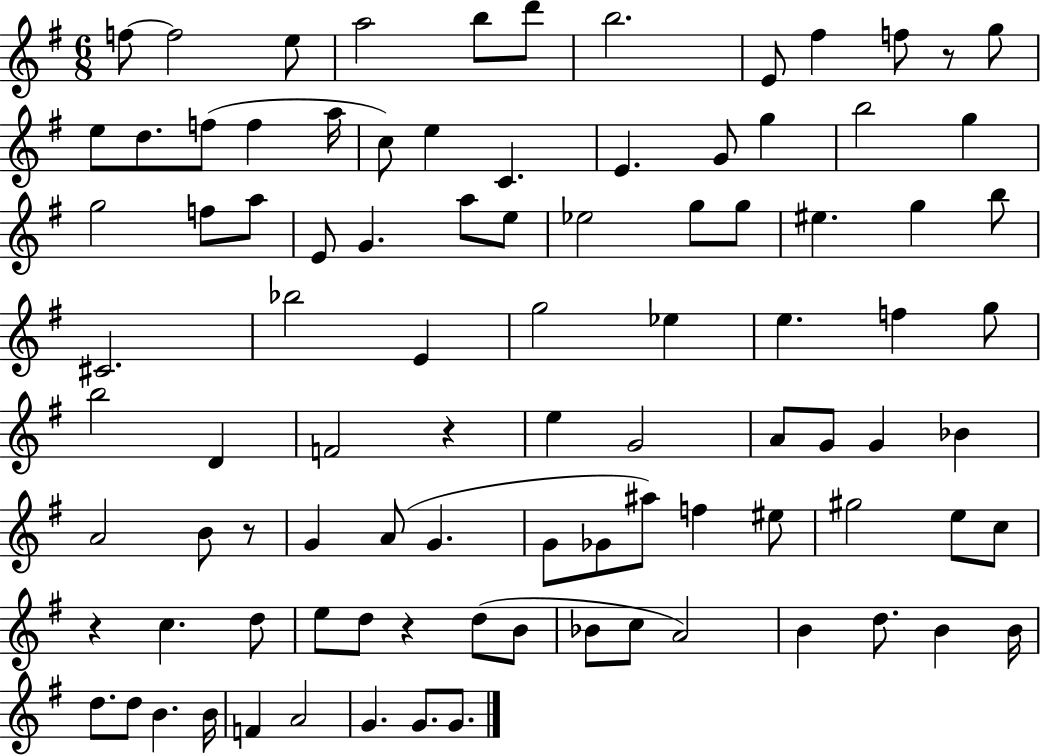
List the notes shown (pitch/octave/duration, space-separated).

F5/e F5/h E5/e A5/h B5/e D6/e B5/h. E4/e F#5/q F5/e R/e G5/e E5/e D5/e. F5/e F5/q A5/s C5/e E5/q C4/q. E4/q. G4/e G5/q B5/h G5/q G5/h F5/e A5/e E4/e G4/q. A5/e E5/e Eb5/h G5/e G5/e E#5/q. G5/q B5/e C#4/h. Bb5/h E4/q G5/h Eb5/q E5/q. F5/q G5/e B5/h D4/q F4/h R/q E5/q G4/h A4/e G4/e G4/q Bb4/q A4/h B4/e R/e G4/q A4/e G4/q. G4/e Gb4/e A#5/e F5/q E#5/e G#5/h E5/e C5/e R/q C5/q. D5/e E5/e D5/e R/q D5/e B4/e Bb4/e C5/e A4/h B4/q D5/e. B4/q B4/s D5/e. D5/e B4/q. B4/s F4/q A4/h G4/q. G4/e. G4/e.